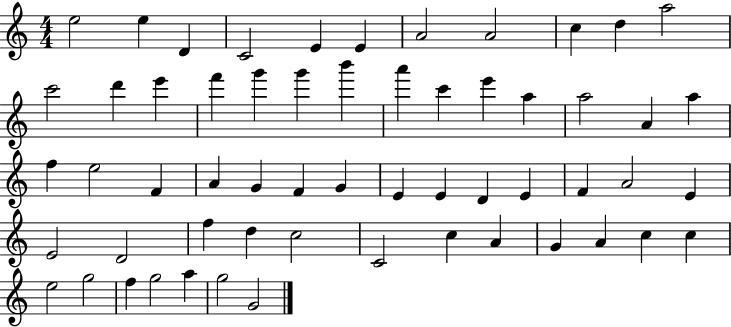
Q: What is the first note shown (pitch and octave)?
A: E5